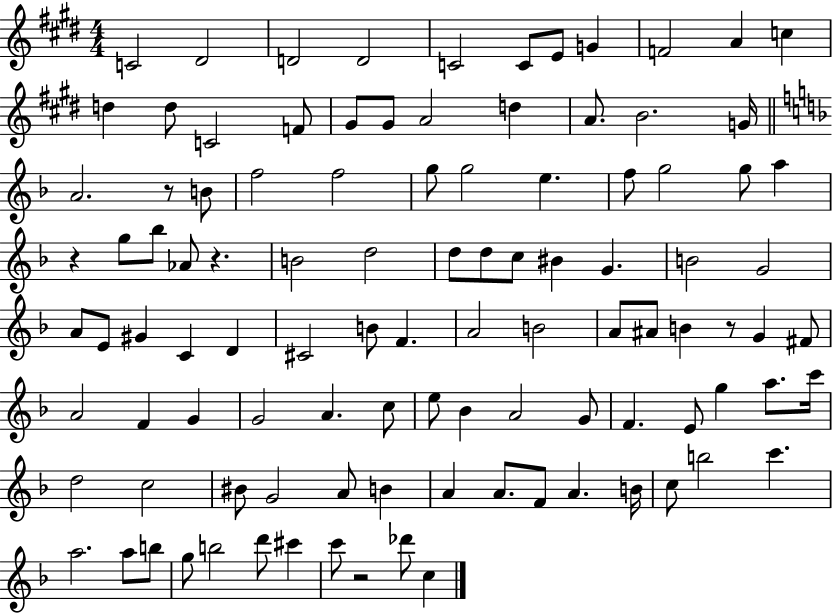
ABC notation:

X:1
T:
M:4/4
L:1/8
K:E
=C4 D4 | =D4 =D4 | =C4 =C E =G2 | =F4 A2 =c2 |
=d2 =d =C4 =F | G G A4 =d2 | A3/2 B6 =G/2 ||
K:Dm
A6 z =B | f4 f4 | g g4 e3 | f g4 g a2 |
z2 g b _A z3 | =B4 d4 | d d c ^B2 G3 | =B4 G4 |
A E ^G2 C2 D2 | ^C4 =B F3 | A4 =B4 | A ^A =B2 z G2 ^F |
A4 F2 G2 | G4 A3 c | e B2 A4 G | F3 E g2 a3/2 c'/2 |
d4 c4 | ^B G4 A =B2 | A2 A3/2 F A3 =B/2 | c =b4 c'3 |
a6 a =b | g =b4 d' ^c'2 | c' z4 _d' c2 |]